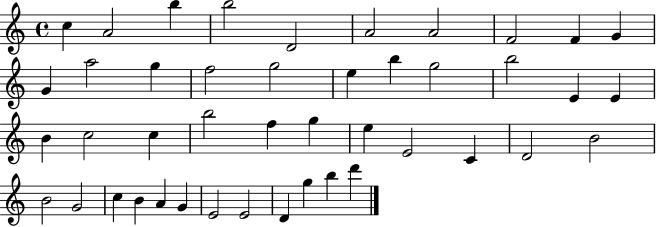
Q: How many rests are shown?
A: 0